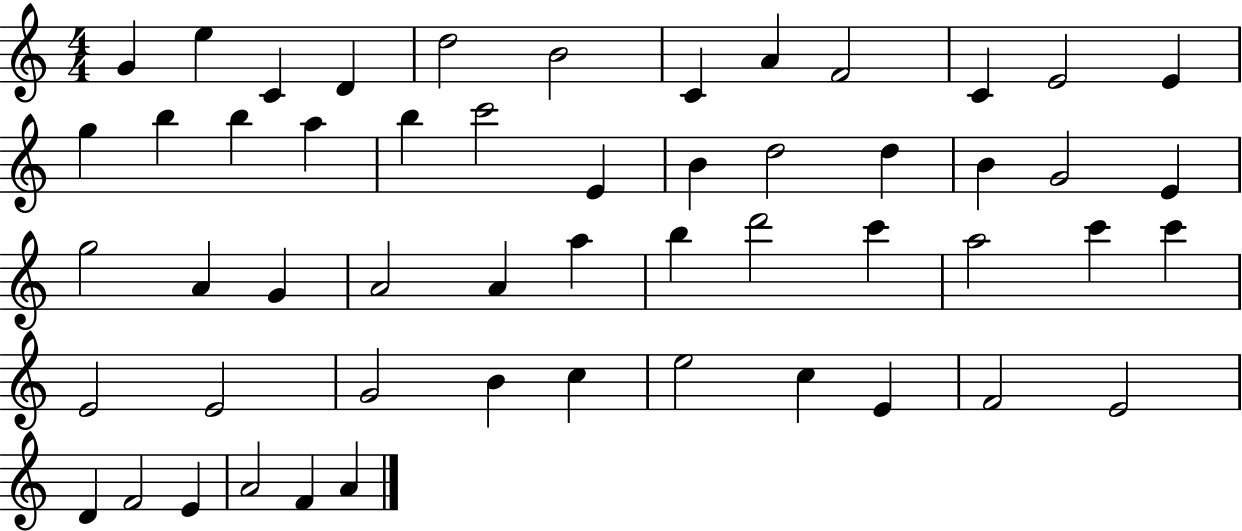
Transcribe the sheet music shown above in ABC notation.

X:1
T:
M:4/4
L:1/8
K:C
G2 e2 C2 D2 | d4 B4 | C2 A2 F4 | C2 E4 E2 |
g2 b2 b2 a2 | b2 c'4 E2 | B2 d4 d2 | B2 G4 E2 |
g4 A2 G2 | A4 A2 a2 | b2 d'4 c'2 | a4 c'2 c'2 |
E4 E4 | G4 B2 c2 | e4 c2 E2 | F4 E4 |
D2 F4 E2 | A4 F2 A2 |]